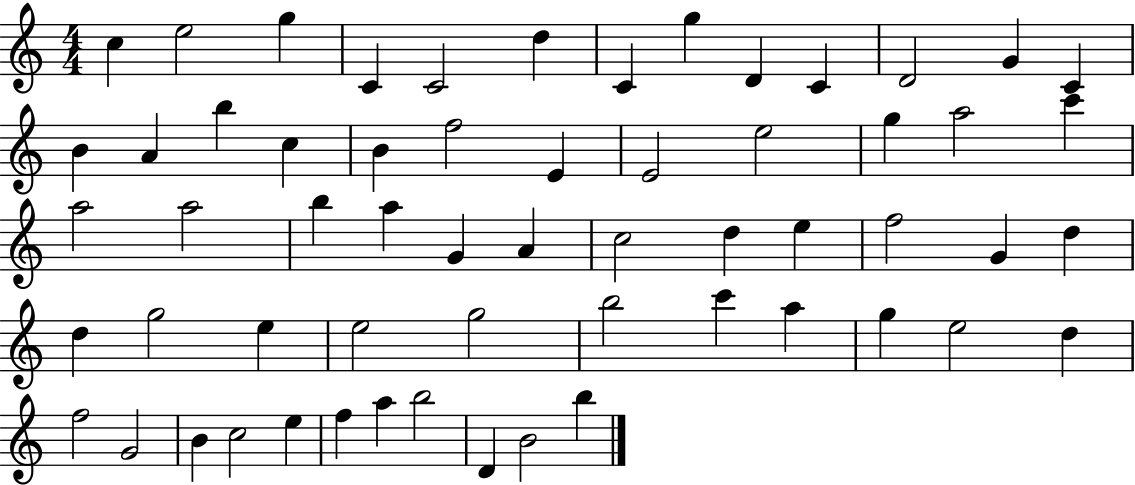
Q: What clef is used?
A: treble